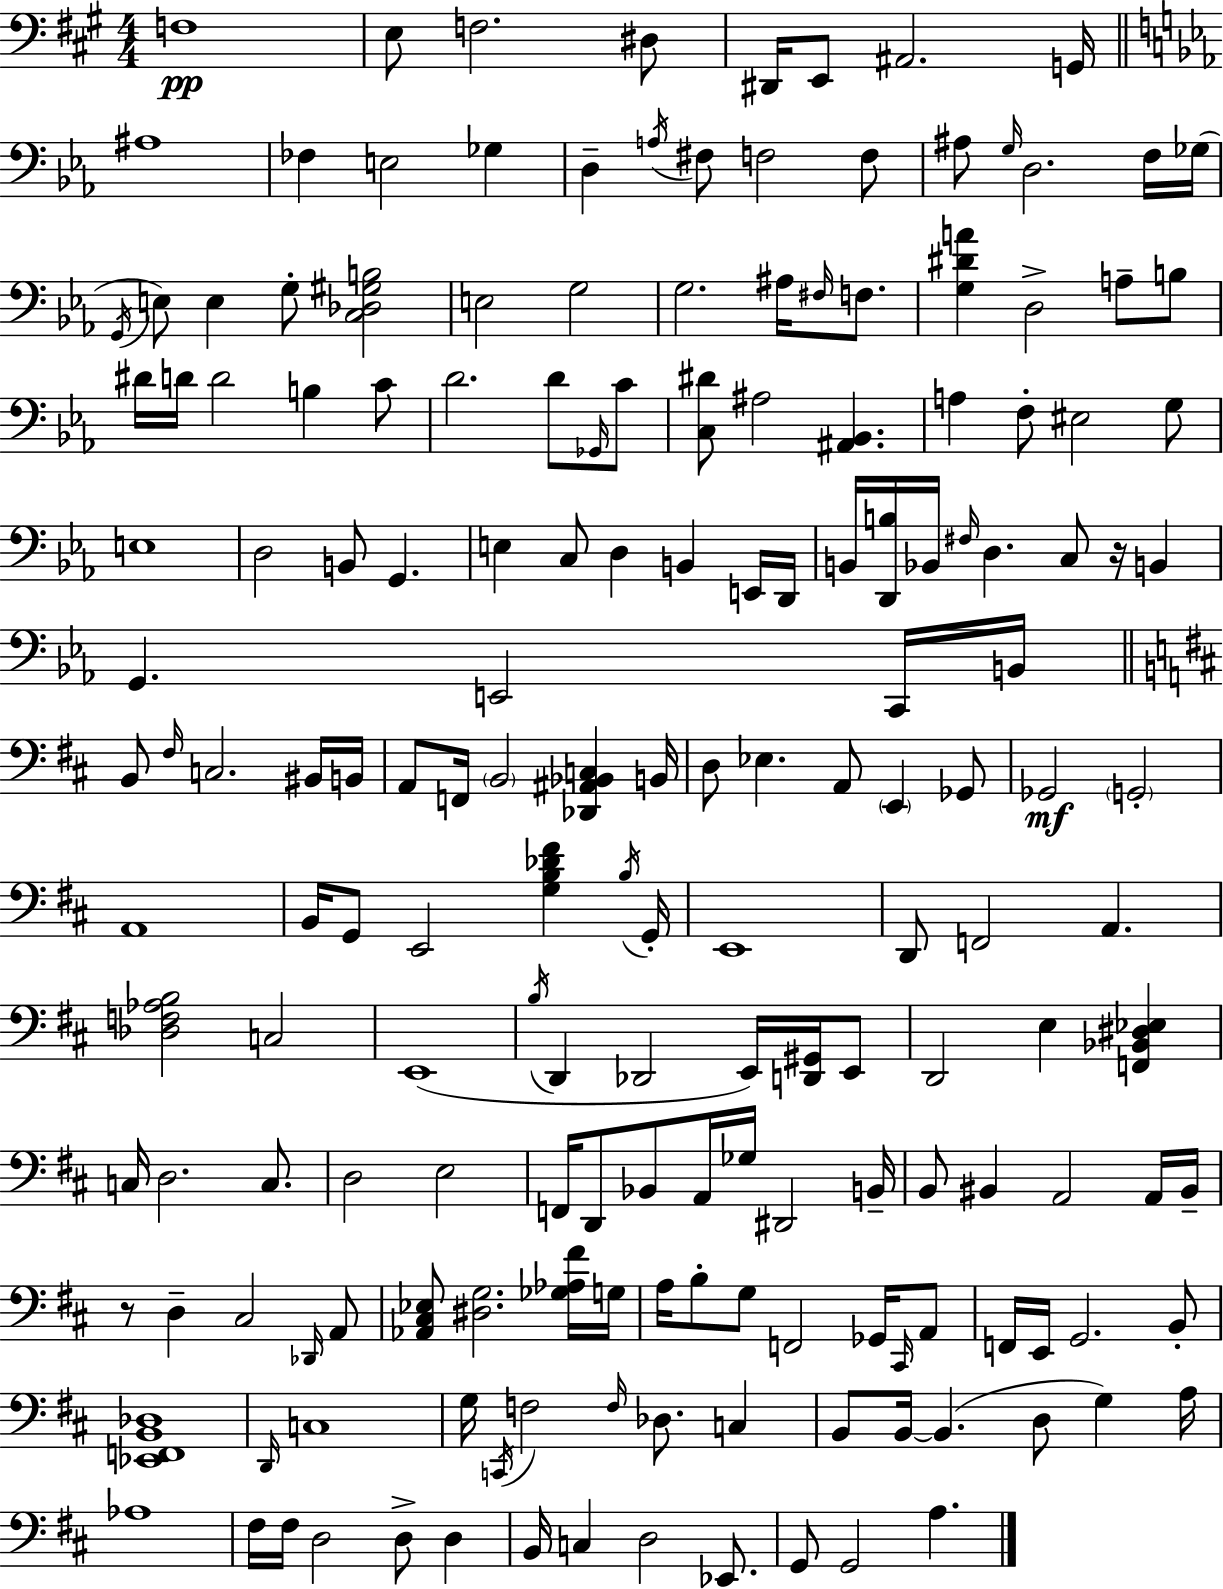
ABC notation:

X:1
T:
M:4/4
L:1/8
K:A clef=bass
!pp!=F,8 | E, =F,6 ^D, | ^D,,/2 E,, ^A,,6 =G,,/2 ||
K:Eb clef=bass
^A,8 | _F,2 =E,4 _G,2 | !tenuto!D,2 {/=A,/2} ^F, =F,4 =F, | ^A, {G,/2} D,6 F,/2 (_G,/2 |
{/G,,/2} =E,) =E,2 .G, [C,_D,^G,=B,]4 | =E,4 G,4 | G,6 ^A,/2 {^F,/2} =F,3/2 | [G,^D=A]2 !accent!=D,4 !tenuto!=A, =B, |
^D/2 =D/2 =D4 =B,2 C | D6 D {_G,,/2} C | [C,^D] ^A,4 [^A,,B,,]3 | =A,2 .F, ^E,4 G, |
=E,8 | D,4 =B,, G,,3 | =E,2 C, D,2 =B,,2 =E,,/2 D,,/2 | =B,,/2 [D,,=B,]/2 _B,,/2 {^F,/2} D,3 C, z/2 =B,,2 |
G,,3 =E,,4 C,,/2 =B,,/2 ||
K:D clef=bass
B,, {F,/2} =C,6 ^B,,/2 =B,,/2 | A,, =F,,/2 B,,4 [_D,,^A,,_B,,=C,]2 =B,,/2 | D, _E,3 A,, =E,,2 _G,, | !mf!_G,,4 .=G,,4 |
A,,8 | B,,/2 G,, E,,4 [G,B,_DF]2 {/B,/2} .G,,/2 | E,,8 | D,, =F,,4 A,,3 |
[_D,=F,_A,B,]4 =C,4 | (E,,8 | {/B,/2} D,,2 _D,,4 E,,/2) [=D,,^G,,]/2 E,, | D,,4 E,2 [=F,,_B,,^D,_E,]2 |
=C,/2 D,6 =C,3/2 | D,4 E,4 | =F,,/2 D,, _B,, A,,/2 _G,/2 ^D,,4 !tenuto!=B,,/2 | B,, ^B,,2 A,,4 A,,/2 !tenuto!^B,,/2 |
z !tenuto!D,2 C,4 {_D,,/2} A,, | [_A,,C,_E,] [^D,G,]6 [_G,_A,F]/2 =G,/2 | A,/2 .B, G, =F,,4 _G,,/2 {C,,/2} A,, | =F,,/2 E,,/2 G,,6 .B,, |
[_E,,=F,,B,,_D,]8 | {D,,/2} =C,8 | G,/2 {/=C,,/2} =F,4 {=F,/2} _D,3/2 =C,2 | B,, B,,/2- (B,,3 D, G,2) A,/2 |
_A,8 | F,/2 F,/2 D,4 !accent!D, D,2 | B,,/2 =C,2 D,4 _E,,3/2 | G,, G,,4 A,3 |]